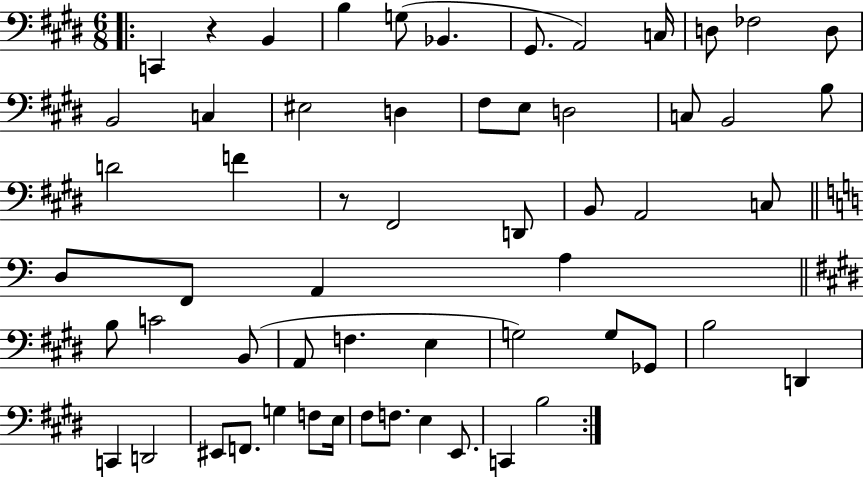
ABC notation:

X:1
T:
M:6/8
L:1/8
K:E clef=bass
|: =C,,2 z2 B,,2 | B,2 (=G, _B,,3 | G,,3/2 A,,4) =C,/2 | =D, _F,4 =D, |
B,,4 =C,2 | ^E,4 =D,2 | F, E, =D,4 | =C, B,,4 B, |
=D4 =F2 | z F,,4 =D,, | B,, A,,4 =C, ||
K:C clef=bass
D, F,, A,,2 A,2 ||
K:E clef=bass
B, =C4 (B,, | A,, =F,3 E,2 | =G,4) =G, _G,, | B,4 =D,,2 |
=C,,2 =D,,4 | ^E,, =F,,3/2 =G,2 =F, =E,/2 | F, =F,3/2 E,2 E,,3/2 | =C,,2 B,4 :|